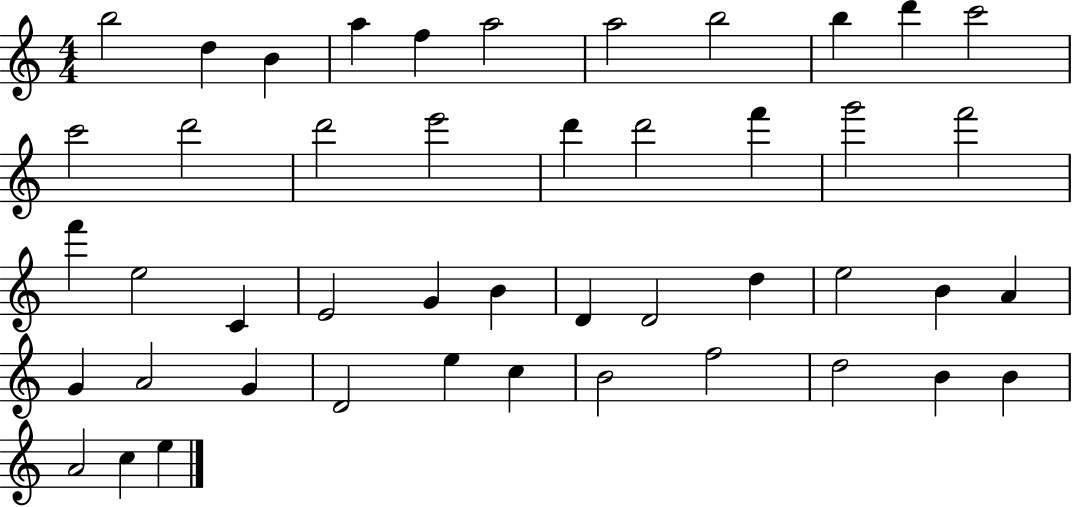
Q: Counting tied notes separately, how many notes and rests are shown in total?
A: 46